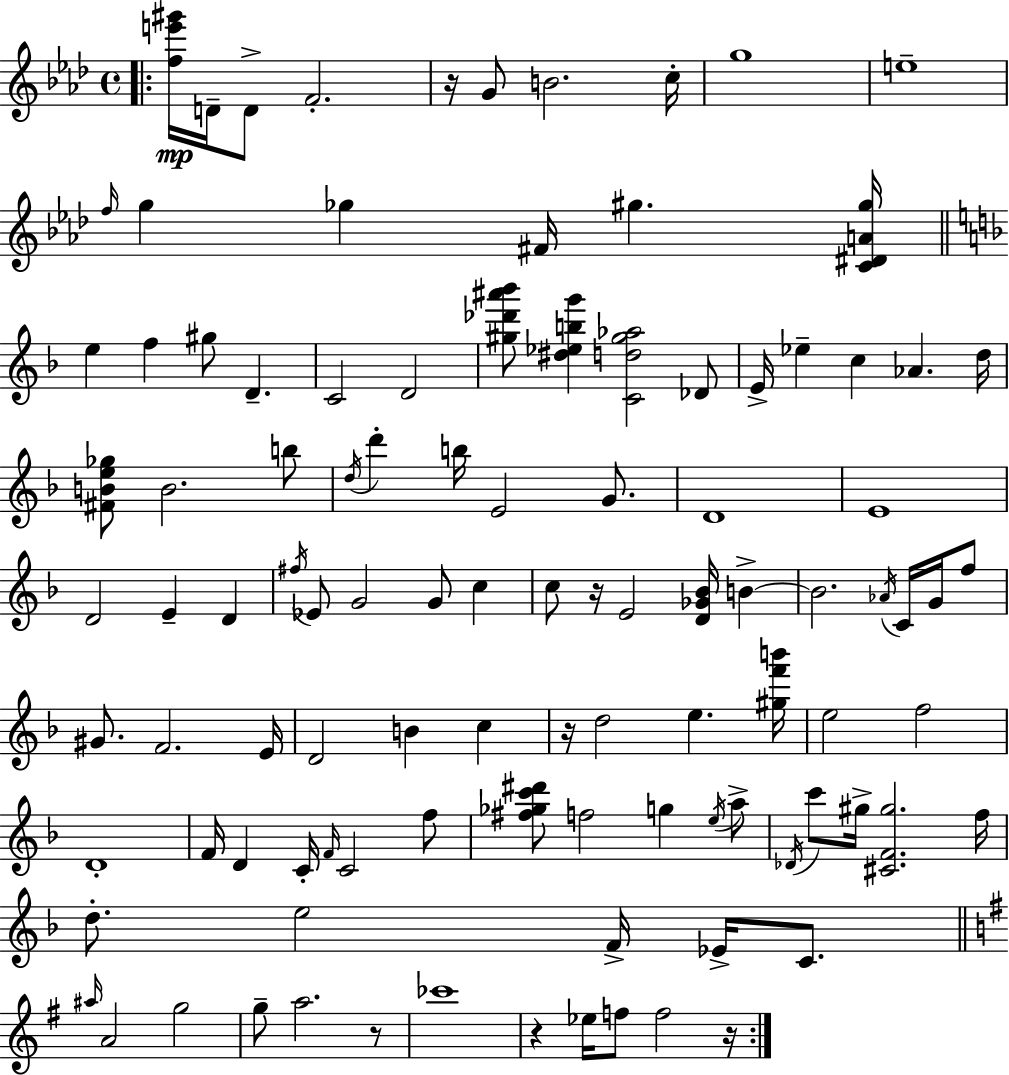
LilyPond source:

{
  \clef treble
  \time 4/4
  \defaultTimeSignature
  \key aes \major
  \repeat volta 2 { \bar ".|:" <f'' e''' gis'''>16\mp d'16-- d'8-> f'2.-. | r16 g'8 b'2. c''16-. | g''1 | e''1-- | \break \grace { f''16 } g''4 ges''4 fis'16 gis''4. <c' dis' a' gis''>16 | \bar "||" \break \key f \major e''4 f''4 gis''8 d'4.-- | c'2 d'2 | <gis'' des''' ais''' bes'''>8 <dis'' ees'' b'' g'''>4 <c' d'' gis'' aes''>2 des'8 | e'16-> ees''4-- c''4 aes'4. d''16 | \break <fis' b' e'' ges''>8 b'2. b''8 | \acciaccatura { d''16 } d'''4-. b''16 e'2 g'8. | d'1 | e'1 | \break d'2 e'4-- d'4 | \acciaccatura { fis''16 } ees'8 g'2 g'8 c''4 | c''8 r16 e'2 <d' ges' bes'>16 b'4->~ | b'2. \acciaccatura { aes'16 } c'16 g'16 f''8 | \break gis'8. f'2. e'16 | d'2 b'4 c''4 | r16 d''2 e''4. <gis'' f''' b'''>16 | e''2 f''2 | \break d'1-. | f'16 d'4 c'16-. \grace { f'16 } c'2 f''8 | <fis'' ges'' c''' dis'''>8 f''2 g''4 \acciaccatura { e''16 } a''8-> | \acciaccatura { des'16 } c'''8 gis''16-> <cis' f' gis''>2. f''16 | \break d''8.-. e''2 f'16-> ees'16-> c'8. | \bar "||" \break \key g \major \grace { ais''16 } a'2 g''2 | g''8-- a''2. r8 | ces'''1 | r4 ees''16 f''8 f''2 r16 | \break }
}